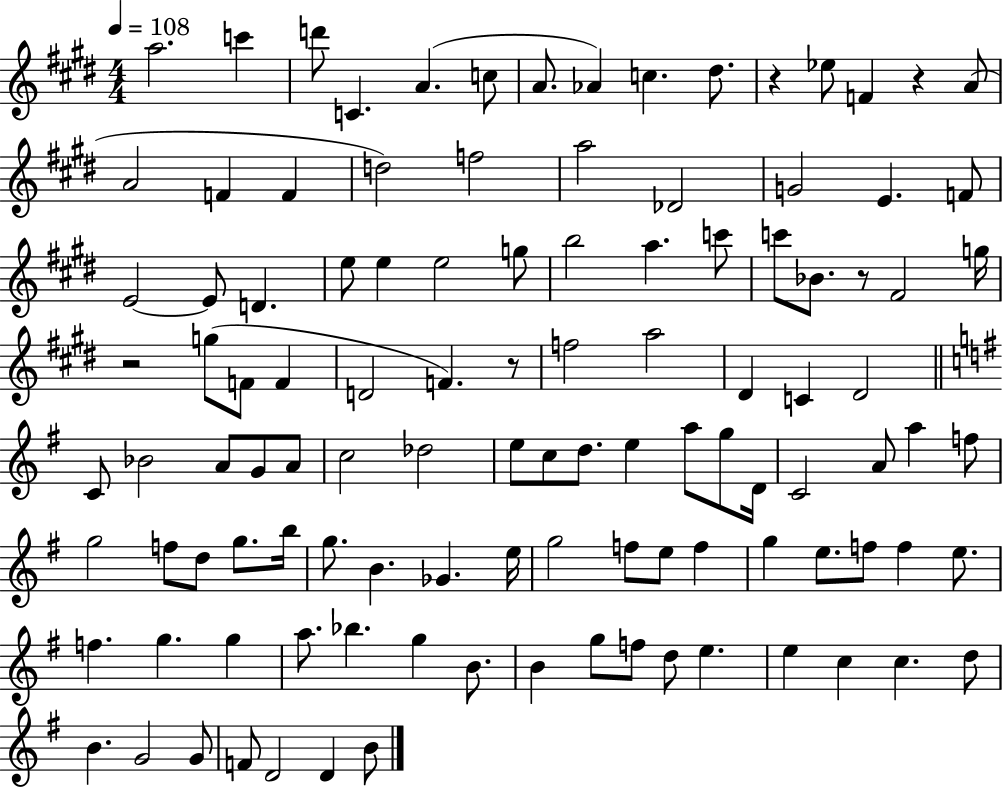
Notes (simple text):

A5/h. C6/q D6/e C4/q. A4/q. C5/e A4/e. Ab4/q C5/q. D#5/e. R/q Eb5/e F4/q R/q A4/e A4/h F4/q F4/q D5/h F5/h A5/h Db4/h G4/h E4/q. F4/e E4/h E4/e D4/q. E5/e E5/q E5/h G5/e B5/h A5/q. C6/e C6/e Bb4/e. R/e F#4/h G5/s R/h G5/e F4/e F4/q D4/h F4/q. R/e F5/h A5/h D#4/q C4/q D#4/h C4/e Bb4/h A4/e G4/e A4/e C5/h Db5/h E5/e C5/e D5/e. E5/q A5/e G5/e D4/s C4/h A4/e A5/q F5/e G5/h F5/e D5/e G5/e. B5/s G5/e. B4/q. Gb4/q. E5/s G5/h F5/e E5/e F5/q G5/q E5/e. F5/e F5/q E5/e. F5/q. G5/q. G5/q A5/e. Bb5/q. G5/q B4/e. B4/q G5/e F5/e D5/e E5/q. E5/q C5/q C5/q. D5/e B4/q. G4/h G4/e F4/e D4/h D4/q B4/e